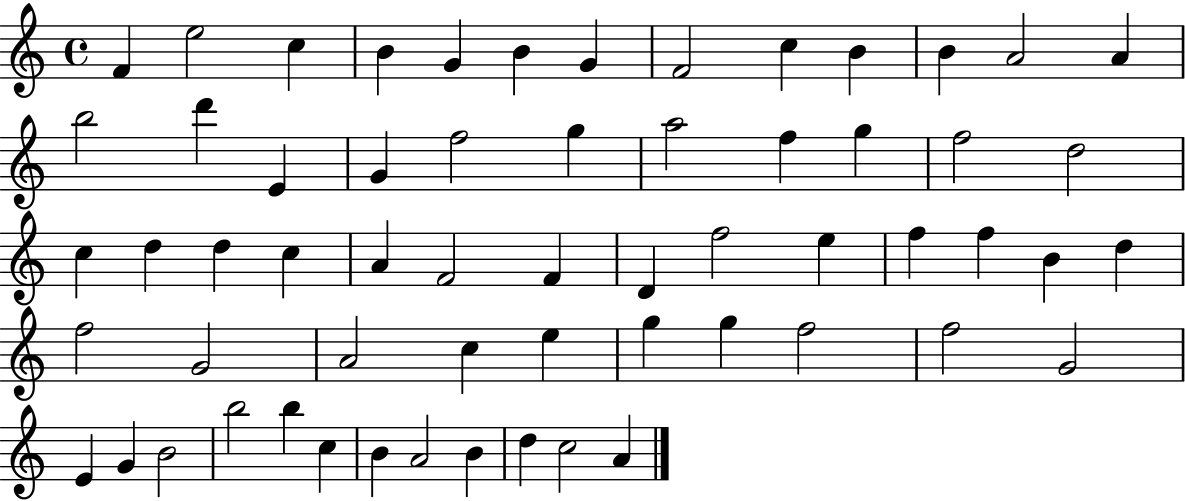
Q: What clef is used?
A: treble